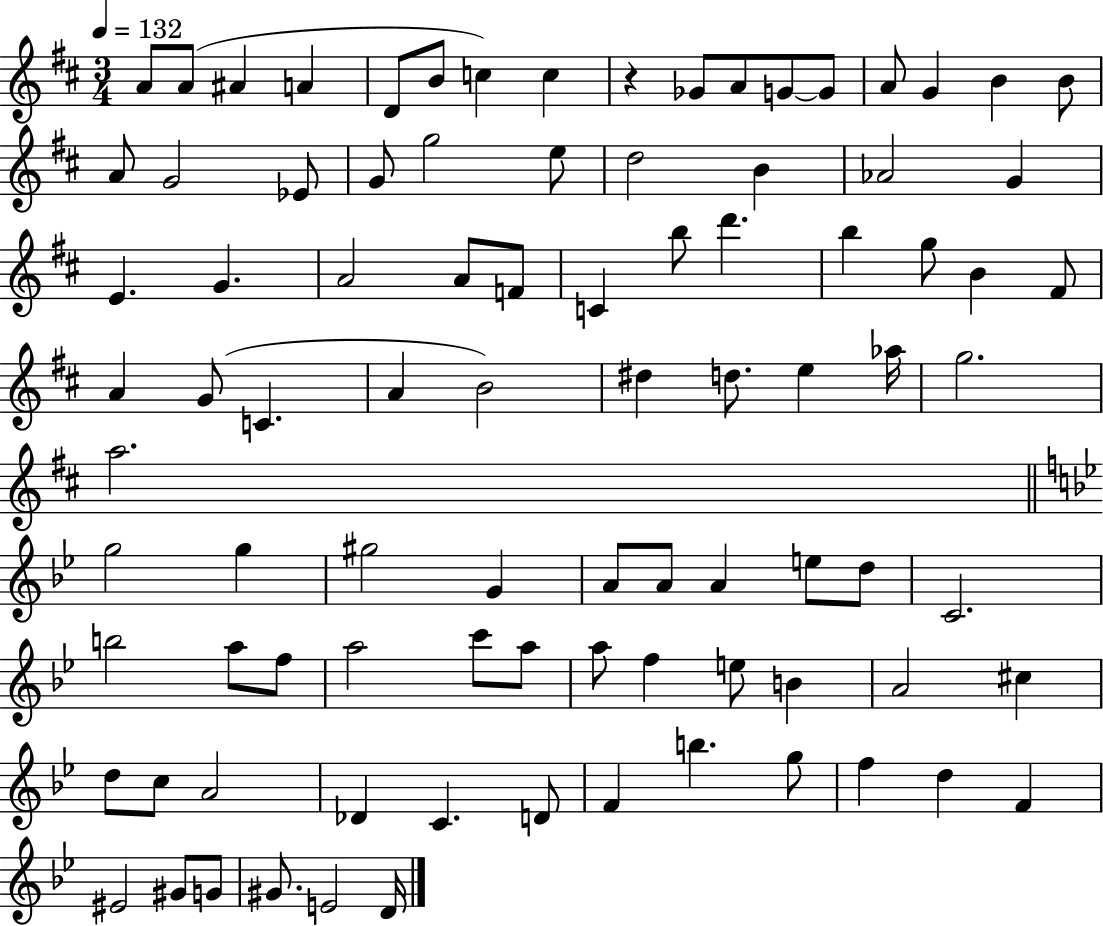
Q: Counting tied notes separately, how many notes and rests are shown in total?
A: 90